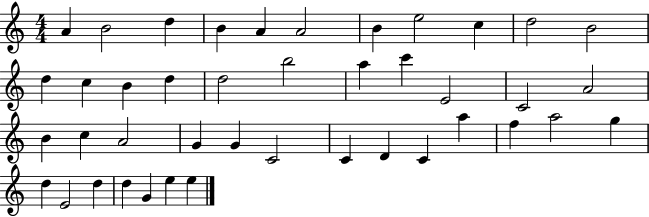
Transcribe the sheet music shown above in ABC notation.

X:1
T:
M:4/4
L:1/8
K:C
A2 B4 d2 | B2 A2 A4 | B2 e4 c2 | d4 B4 |
d2 c2 B2 d2 | d4 b4 | a2 c'2 E4 | C4 A4 |
B2 c2 A4 | G2 G2 C4 | C2 D2 C2 a2 | f2 a4 g2 |
d2 E4 d2 | d2 G2 e2 e2 |]